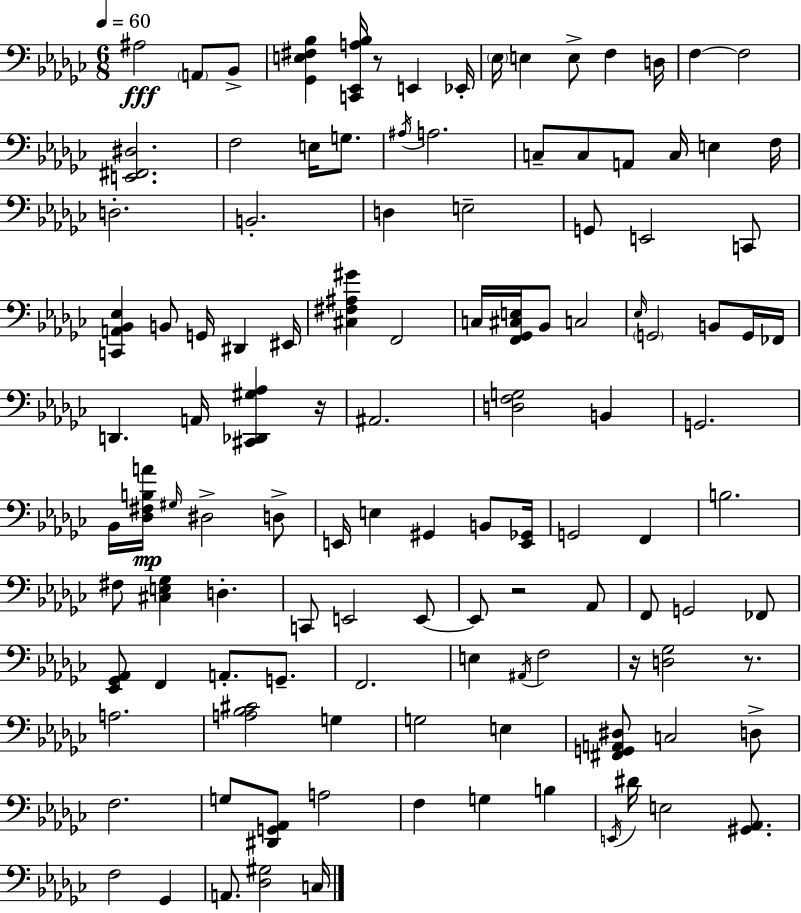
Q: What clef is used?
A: bass